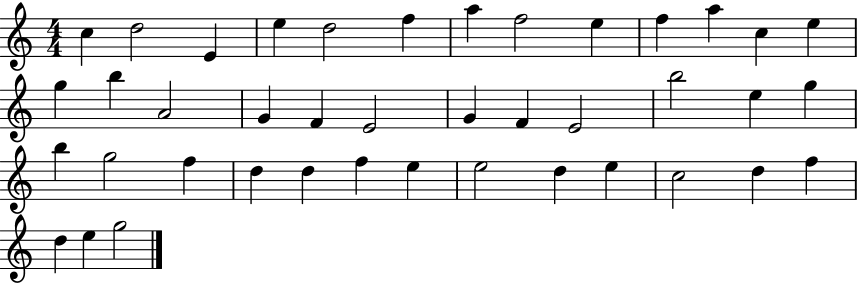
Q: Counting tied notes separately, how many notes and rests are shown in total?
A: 41